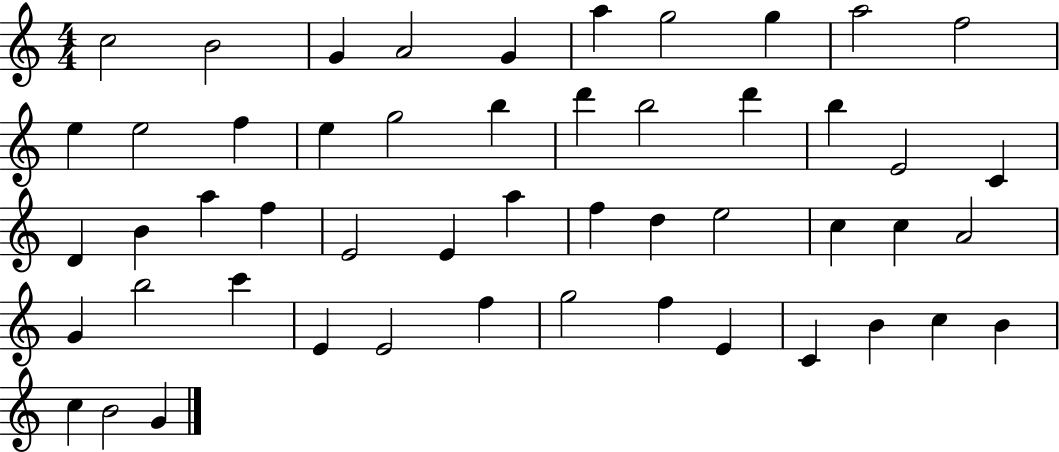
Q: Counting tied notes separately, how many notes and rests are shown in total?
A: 51